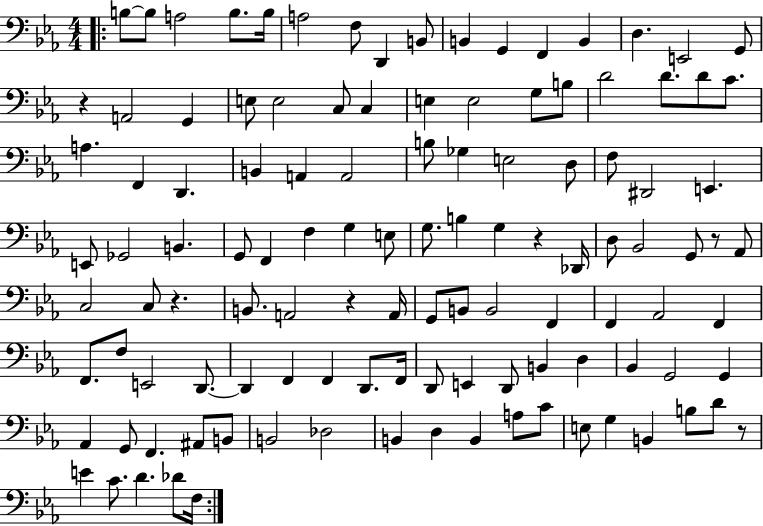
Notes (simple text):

B3/e B3/e A3/h B3/e. B3/s A3/h F3/e D2/q B2/e B2/q G2/q F2/q B2/q D3/q. E2/h G2/e R/q A2/h G2/q E3/e E3/h C3/e C3/q E3/q E3/h G3/e B3/e D4/h D4/e. D4/e C4/e. A3/q. F2/q D2/q. B2/q A2/q A2/h B3/e Gb3/q E3/h D3/e F3/e D#2/h E2/q. E2/e Gb2/h B2/q. G2/e F2/q F3/q G3/q E3/e G3/e. B3/q G3/q R/q Db2/s D3/e Bb2/h G2/e R/e Ab2/e C3/h C3/e R/q. B2/e. A2/h R/q A2/s G2/e B2/e B2/h F2/q F2/q Ab2/h F2/q F2/e. F3/e E2/h D2/e. D2/q F2/q F2/q D2/e. F2/s D2/e E2/q D2/e B2/q D3/q Bb2/q G2/h G2/q Ab2/q G2/e F2/q. A#2/e B2/e B2/h Db3/h B2/q D3/q B2/q A3/e C4/e E3/e G3/q B2/q B3/e D4/e R/e E4/q C4/e. D4/q. Db4/e F3/s